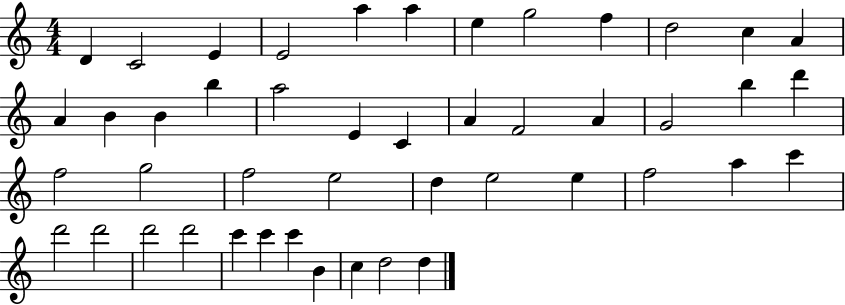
{
  \clef treble
  \numericTimeSignature
  \time 4/4
  \key c \major
  d'4 c'2 e'4 | e'2 a''4 a''4 | e''4 g''2 f''4 | d''2 c''4 a'4 | \break a'4 b'4 b'4 b''4 | a''2 e'4 c'4 | a'4 f'2 a'4 | g'2 b''4 d'''4 | \break f''2 g''2 | f''2 e''2 | d''4 e''2 e''4 | f''2 a''4 c'''4 | \break d'''2 d'''2 | d'''2 d'''2 | c'''4 c'''4 c'''4 b'4 | c''4 d''2 d''4 | \break \bar "|."
}